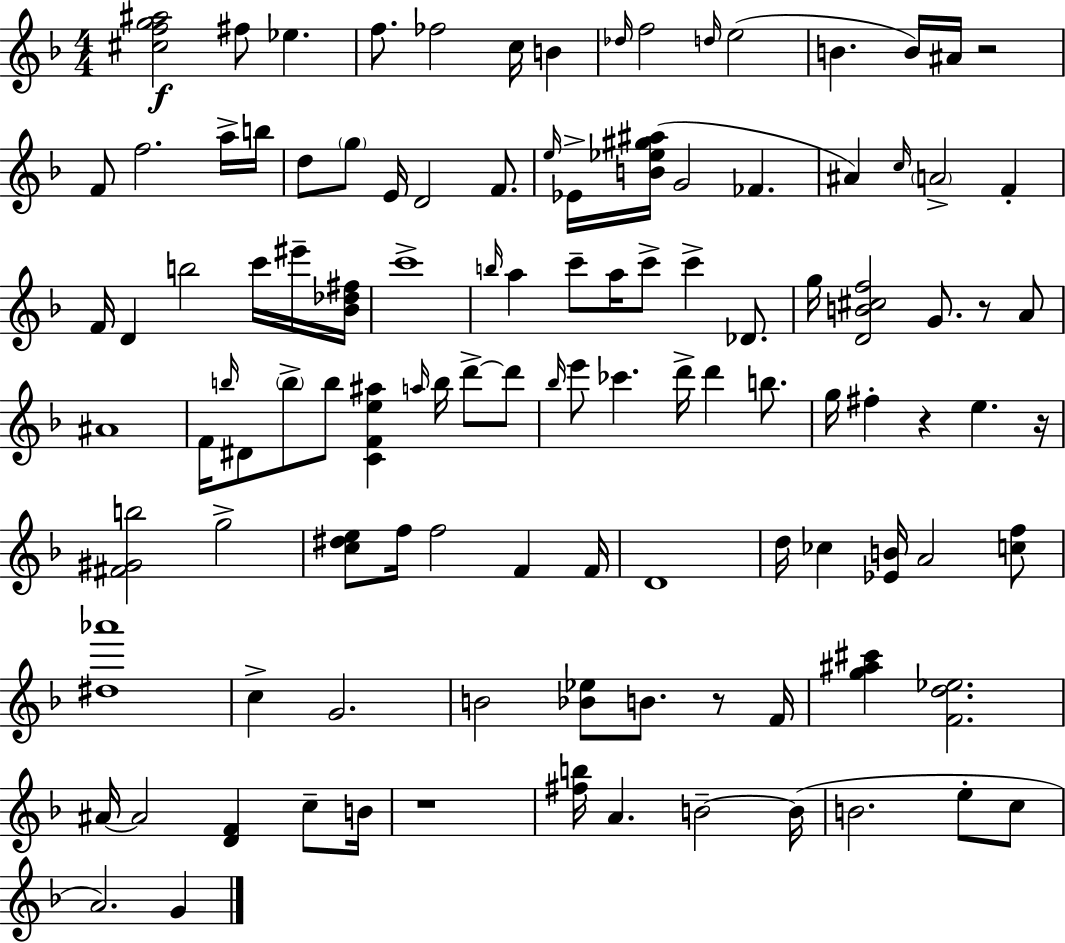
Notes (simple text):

[C#5,F5,G5,A#5]/h F#5/e Eb5/q. F5/e. Fb5/h C5/s B4/q {Db5/s} F5/h {D5/s} E5/h B4/q. B4/s A#4/s R/h F4/e F5/h. A5/s B5/s D5/e G5/e E4/s D4/h F4/e. {E5/s} Eb4/s [B4,Eb5,G#5,A#5]/s G4/h Fb4/q. A#4/q {C5/s} A4/h F4/q F4/s D4/q B5/h C6/s E#6/s [Bb4,Db5,F#5]/s C6/w {B5/s} A5/q C6/e A5/s C6/e C6/q Db4/e. G5/s [D4,B4,C#5,F5]/h G4/e. R/e A4/e A#4/w F4/s {B5/s} D#4/e B5/e B5/e [C4,F4,E5,A#5]/q {A5/s} B5/s D6/e D6/e {Bb5/s} E6/e Cb6/q. D6/s D6/q B5/e. G5/s F#5/q R/q E5/q. R/s [F#4,G#4,B5]/h G5/h [C5,D#5,E5]/e F5/s F5/h F4/q F4/s D4/w D5/s Cb5/q [Eb4,B4]/s A4/h [C5,F5]/e [D#5,Ab6]/w C5/q G4/h. B4/h [Bb4,Eb5]/e B4/e. R/e F4/s [G5,A#5,C#6]/q [F4,D5,Eb5]/h. A#4/s A#4/h [D4,F4]/q C5/e B4/s R/w [F#5,B5]/s A4/q. B4/h B4/s B4/h. E5/e C5/e A4/h. G4/q